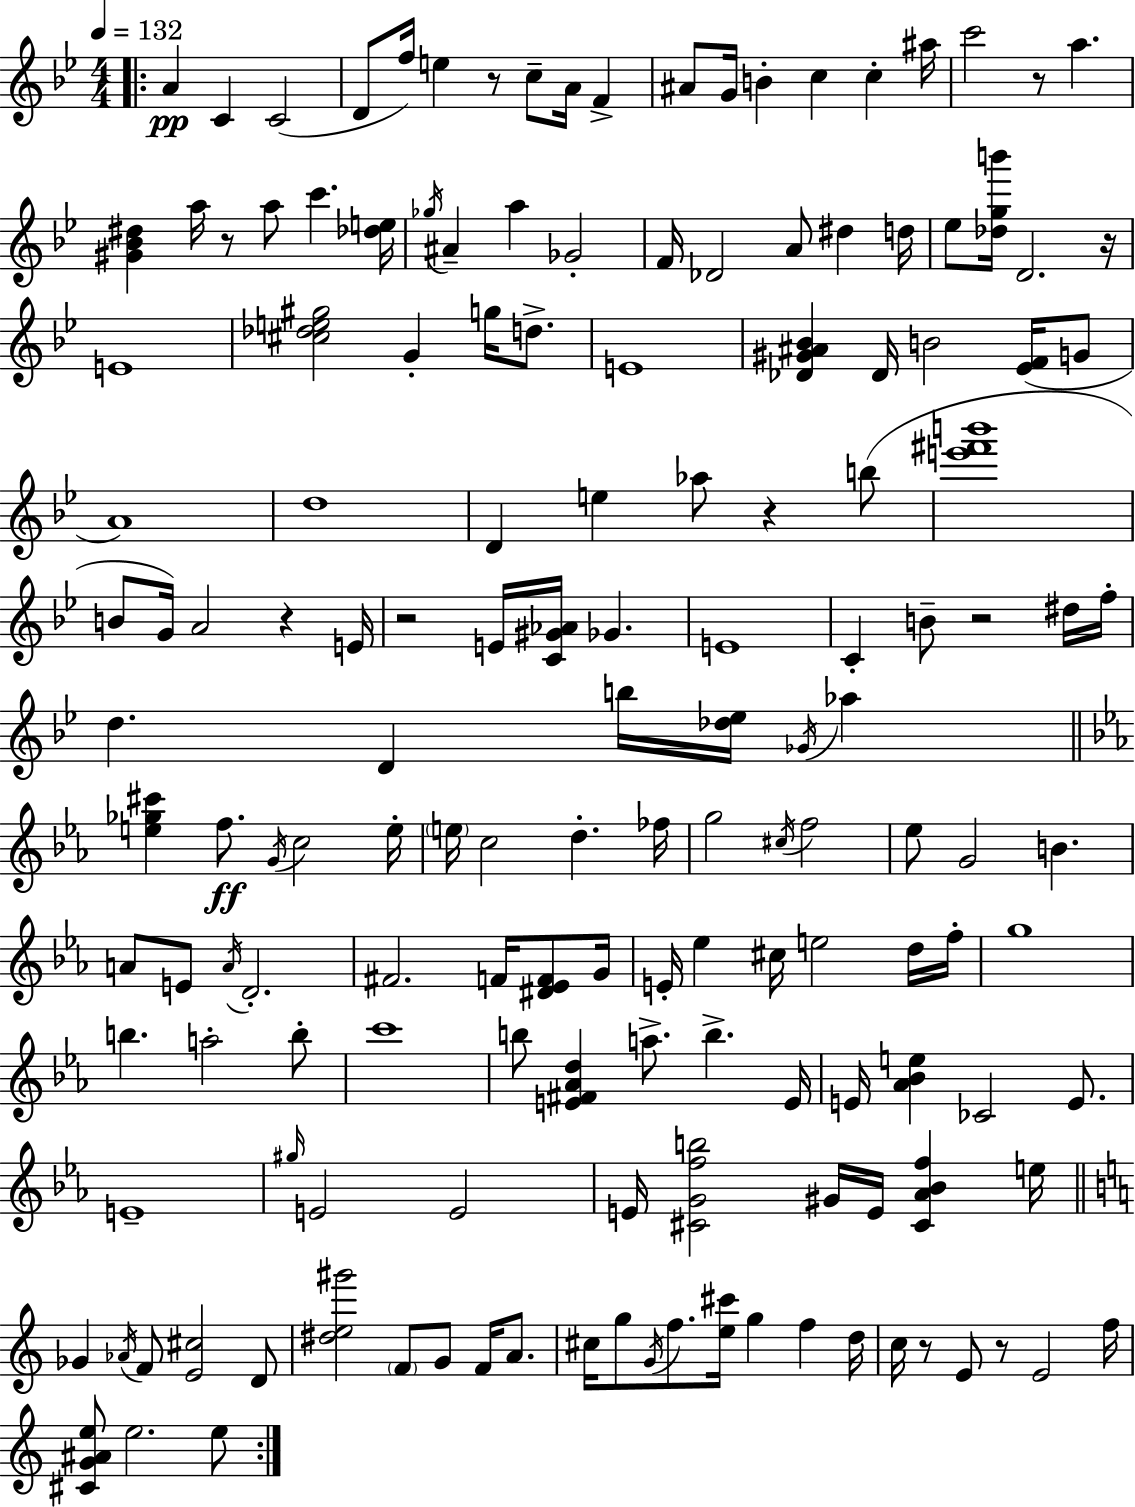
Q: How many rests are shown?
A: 10